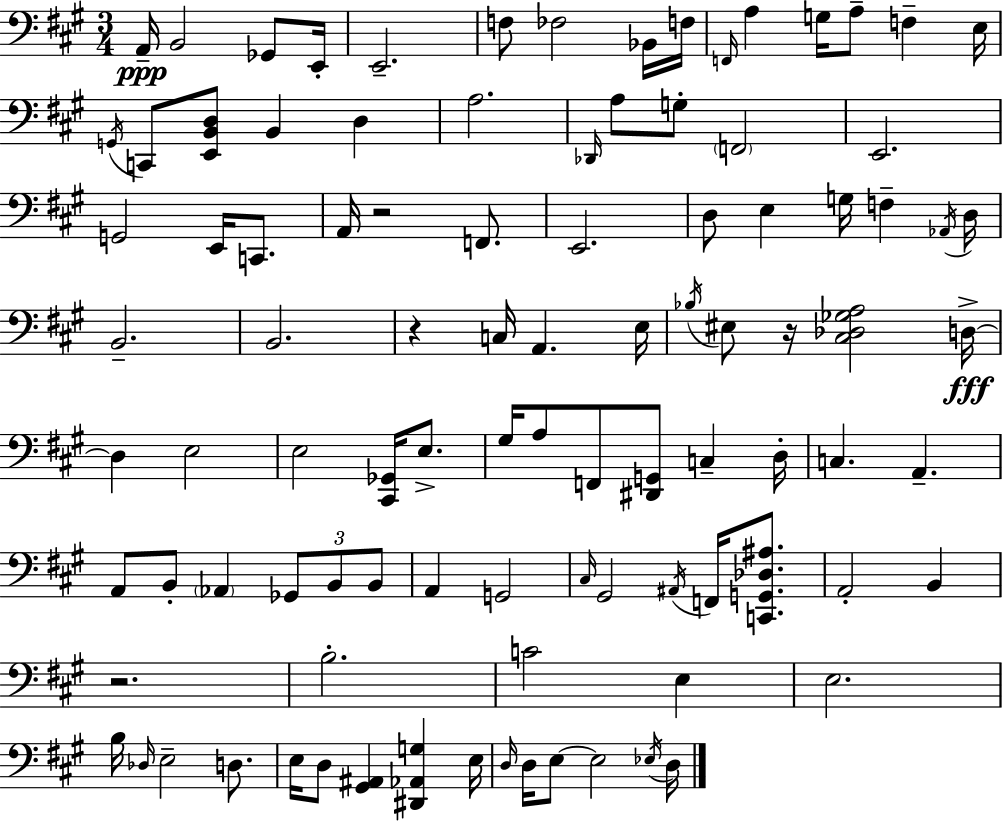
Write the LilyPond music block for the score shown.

{
  \clef bass
  \numericTimeSignature
  \time 3/4
  \key a \major
  a,16--\ppp b,2 ges,8 e,16-. | e,2.-- | f8 fes2 bes,16 f16 | \grace { f,16 } a4 g16 a8-- f4-- e16 | \break \acciaccatura { g,16 } c,8 <e, b, d>8 b,4 d4 | a2. | \grace { des,16 } a8 g8-. \parenthesize f,2 | e,2. | \break g,2 e,16 c,8. | a,16 r2 f,8. | e,2. | d8 e4 g16 f4-- \acciaccatura { aes,16 } d16 | \break b,2.-- | b,2. | r4 c16 a,4. e16 | \acciaccatura { bes16 } eis8 r16 <cis des ges a>2 d16->~\fff | \break d4 e2 | e2 <cis, ges,>16 e8.-> | gis16 a8 f,8 <dis, g,>8 c4-- d16-. | c4. a,4.-- | \break a,8 b,8-. \parenthesize aes,4 \tuplet 3/2 { ges,8 b,8 b,8 } | a,4 g,2 | \grace { cis16 } gis,2 \acciaccatura { ais,16 } f,16 <c, g, des ais>8. | a,2-. b,4 | \break r2. | b2.-. | c'2 e4 | e2. | \break b16 \grace { des16 } e2-- d8. | e16 d8 <gis, ais,>4 <dis, aes, g>4 e16 | \grace { d16 } d16 e8~ e2 \acciaccatura { ees16 } d16 | \bar "|."
}